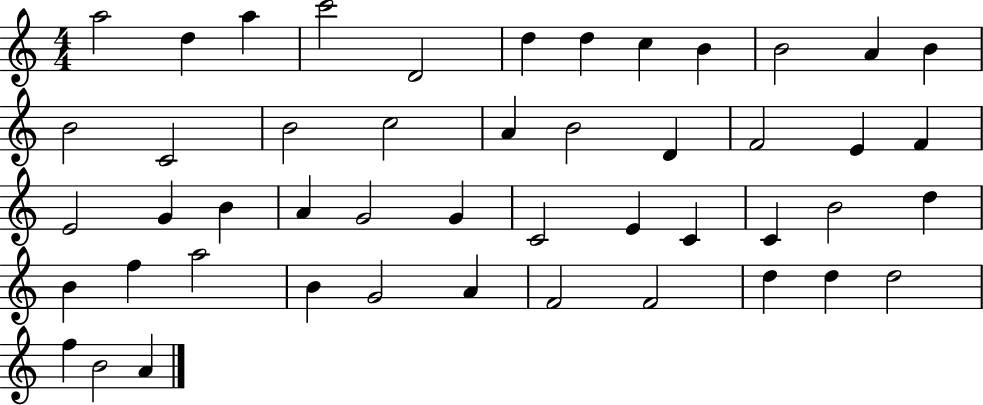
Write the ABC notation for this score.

X:1
T:
M:4/4
L:1/8
K:C
a4 d2 a2 | c'4 D4 | d2 d2 c2 B2 | B4 A2 B2 |
B4 C4 | B4 c4 | A2 B4 D2 | F4 E2 F2 |
E4 G2 B2 | A2 G4 G2 | C4 E2 C2 | C2 B4 d2 |
B2 f2 a4 | B2 G4 A2 | F4 F4 | d2 d2 d4 |
f2 B4 A2 |]